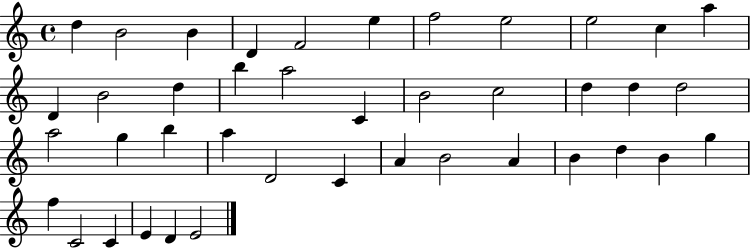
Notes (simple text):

D5/q B4/h B4/q D4/q F4/h E5/q F5/h E5/h E5/h C5/q A5/q D4/q B4/h D5/q B5/q A5/h C4/q B4/h C5/h D5/q D5/q D5/h A5/h G5/q B5/q A5/q D4/h C4/q A4/q B4/h A4/q B4/q D5/q B4/q G5/q F5/q C4/h C4/q E4/q D4/q E4/h